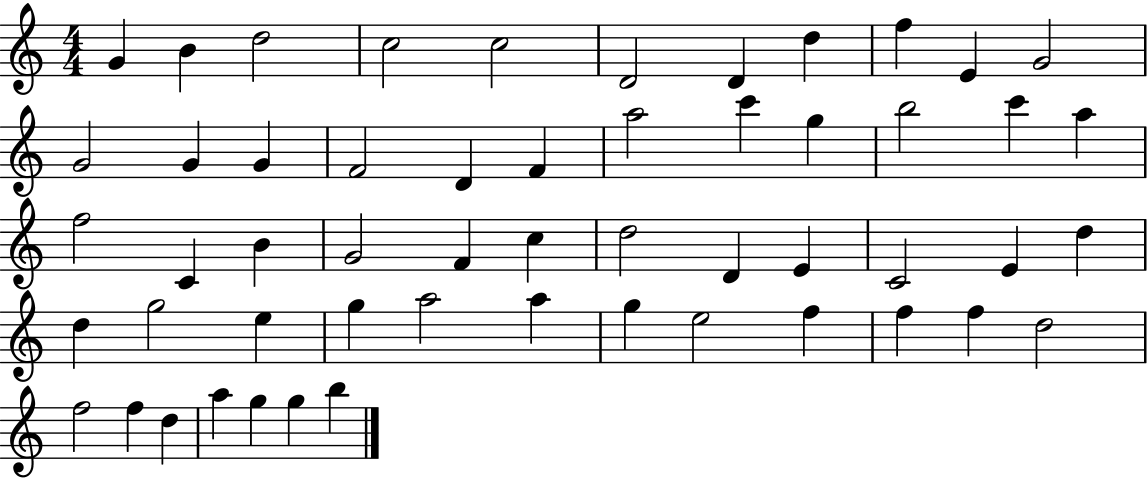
X:1
T:
M:4/4
L:1/8
K:C
G2 B2 d4 | c4 c4 | D4 D2 d2 | f2 E2 G4 |
G4 G2 G2 | F4 D2 F2 | a4 c'2 g2 | b4 c'2 a2 |
f4 C2 B2 | G4 F2 c2 | d4 D2 E2 | C4 E2 d2 |
d2 g4 e2 | g2 a4 a2 | g2 e4 f2 | f2 f2 d4 |
f4 f2 d2 | a2 g2 g2 b2 |]